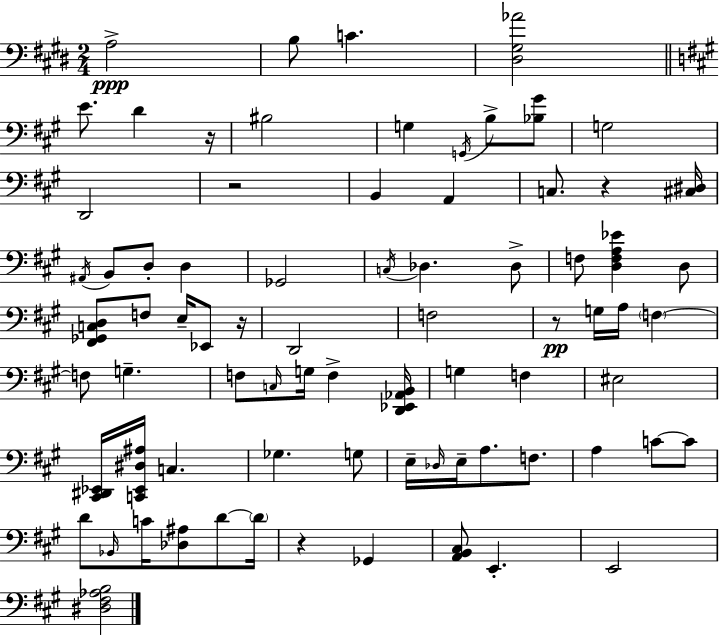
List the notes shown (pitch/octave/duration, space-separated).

A3/h B3/e C4/q. [D#3,G#3,Ab4]/h E4/e. D4/q R/s B#3/h G3/q {G2/s} B3/e [Bb3,G#4]/e G3/h D2/h R/h B2/q A2/q C3/e. R/q [C#3,D#3]/s {A#2/s} B2/e D3/e D3/q Gb2/h {C3/s} Db3/q. Db3/e F3/e [D3,F3,A3,Eb4]/q D3/e [F#2,Gb2,C3,D3]/e F3/e E3/s Eb2/e R/s D2/h F3/h R/e G3/s A3/s F3/q F3/e G3/q. F3/e {C3/s} G3/s F3/q [D2,Eb2,Ab2,B2]/s G3/q F3/q E#3/h [C#2,D#2,Eb2]/s [C2,Eb2,D#3,A#3]/s C3/q. Gb3/q. G3/e E3/s {Db3/s} E3/s A3/e. F3/e. A3/q C4/e C4/e D4/e {Bb2/s} C4/s [Db3,A#3]/e D4/e D4/s R/q Gb2/q [A2,B2,C#3]/e E2/q. E2/h [D#3,F#3,Ab3,B3]/h